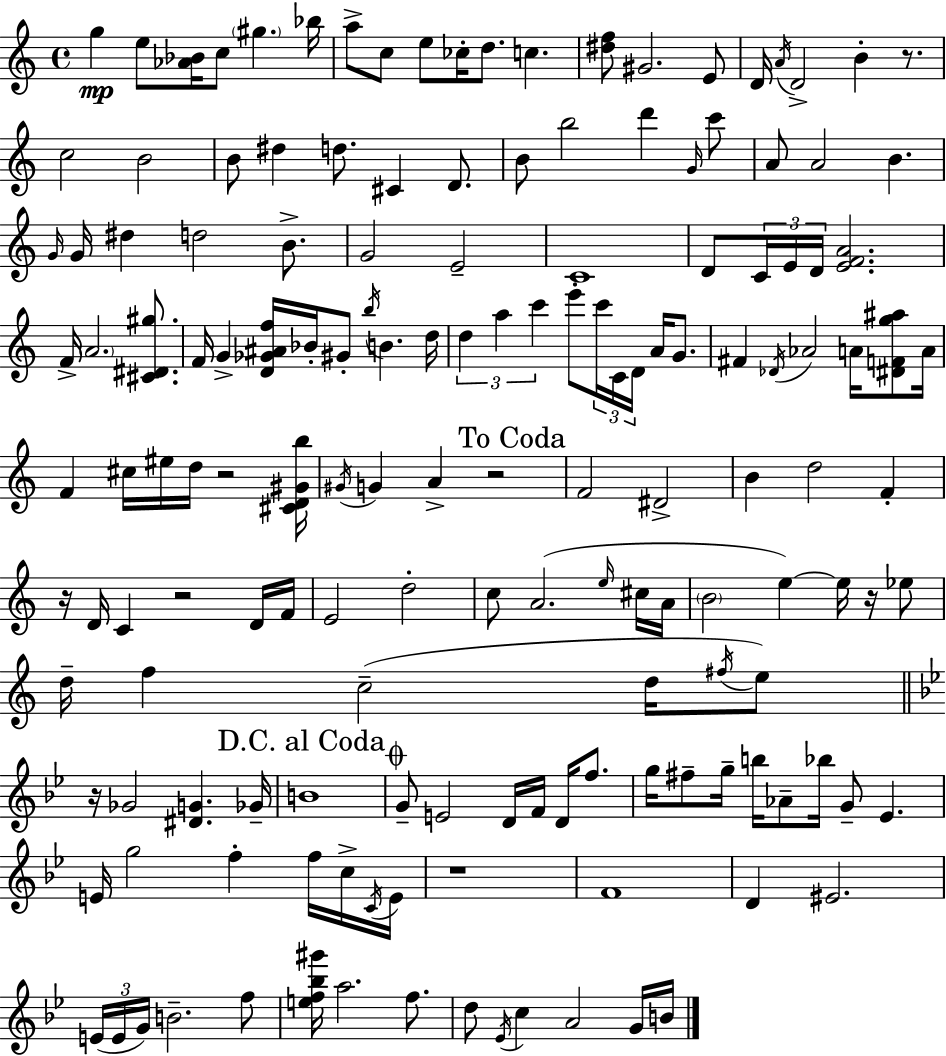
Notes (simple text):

G5/q E5/e [Ab4,Bb4]/s C5/e G#5/q. Bb5/s A5/e C5/e E5/e Cb5/s D5/e. C5/q. [D#5,F5]/e G#4/h. E4/e D4/s {A4/s} D4/h B4/q R/e. C5/h B4/h B4/e D#5/q D5/e. C#4/q D4/e. B4/e B5/h D6/q {G4/s} C6/e A4/e A4/h B4/q. {G4/s} G4/s D#5/q D5/h B4/e. G4/h E4/h C4/w D4/e 3(C4/s E4/s D4/s) [E4,F4,A4]/h. F4/s A4/h. [C#4,D#4,G#5]/e. F4/s G4/q [D4,Gb4,A#4,F5]/s Bb4/s G#4/e {B5/s} B4/q. D5/s 3(D5/q A5/q C6/q) E6/e 3(C6/s C4/s D4/s) A4/s G4/e. F#4/q {Db4/s} Ab4/h A4/s [D#4,F4,G5,A#5]/e A4/s F4/q C#5/s E#5/s D5/s R/h [C#4,D4,G#4,B5]/s {G#4/s} G4/q A4/q R/h F4/h D#4/h B4/q D5/h F4/q R/s D4/s C4/q R/h D4/s F4/s E4/h D5/h C5/e A4/h. {E5/s} C#5/s A4/s B4/h E5/q E5/s R/s Eb5/e D5/s F5/q C5/h D5/s {F#5/s} E5/e R/s Gb4/h [D#4,G4]/q. Gb4/s B4/w G4/e E4/h D4/s F4/s D4/s F5/e. G5/s F#5/e G5/s B5/s Ab4/e Bb5/s G4/e Eb4/q. E4/s G5/h F5/q F5/s C5/s {C4/s} E4/s R/w F4/w D4/q E#4/h. 3(E4/s E4/s G4/s) B4/h. F5/e [E5,F5,Bb5,G#6]/s A5/h. F5/e. D5/e {Eb4/s} C5/q A4/h G4/s B4/s